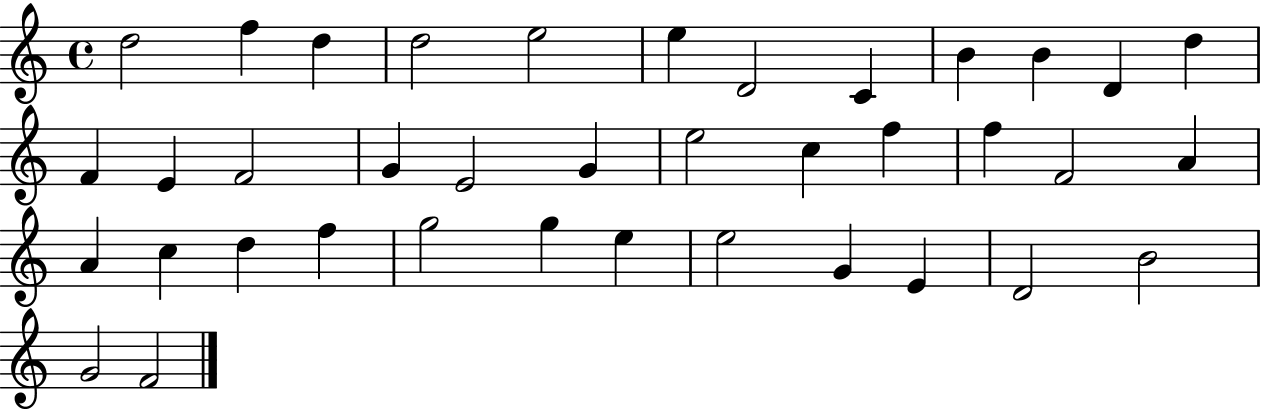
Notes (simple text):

D5/h F5/q D5/q D5/h E5/h E5/q D4/h C4/q B4/q B4/q D4/q D5/q F4/q E4/q F4/h G4/q E4/h G4/q E5/h C5/q F5/q F5/q F4/h A4/q A4/q C5/q D5/q F5/q G5/h G5/q E5/q E5/h G4/q E4/q D4/h B4/h G4/h F4/h